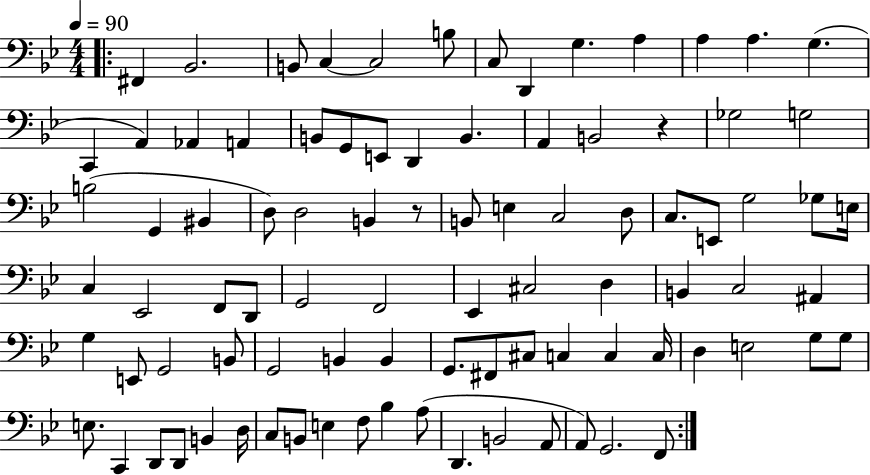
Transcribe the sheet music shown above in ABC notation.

X:1
T:
M:4/4
L:1/8
Q:1/4=90
K:Bb clef=bass
|: ^F,,2 B,,6 | =B,, C,2- C,4 =B, | C, D,,2 G,3 A,2 | A,2 A,3 (G,3 |
C,,2 A,,2) _A,,2 =A,,2 | =B,, G,, =E,, D,,2 =B,,3 | A,,2 =B,,4 z2 | _G,4 =G,4 |
(=B,4 G,,2 ^B,,2 | D,) D,4 =B,,2 z | =B,, =E,2 C,4 D, | C,3/2 =E,, G,4 _G, =E,/2 |
C,2 E,,4 F,, D,, | G,,4 F,,4 | E,,2 ^C,4 D,2 | =B,,2 C,4 ^A,,2 |
G,2 =E,, G,,4 =B,, | G,,4 =B,,2 =B,,2 | G,,3/2 ^F,, ^C, =C,2 =C,2 =C,/2 | D,2 =E,4 G, G, |
=E,3/2 C,,2 D,, D,, =B,,2 D,/2 | C, =B,, =E,2 F, _B,2 (A, | D,,3 =B,,4 A,, | A,,) G,,6 F,, :|